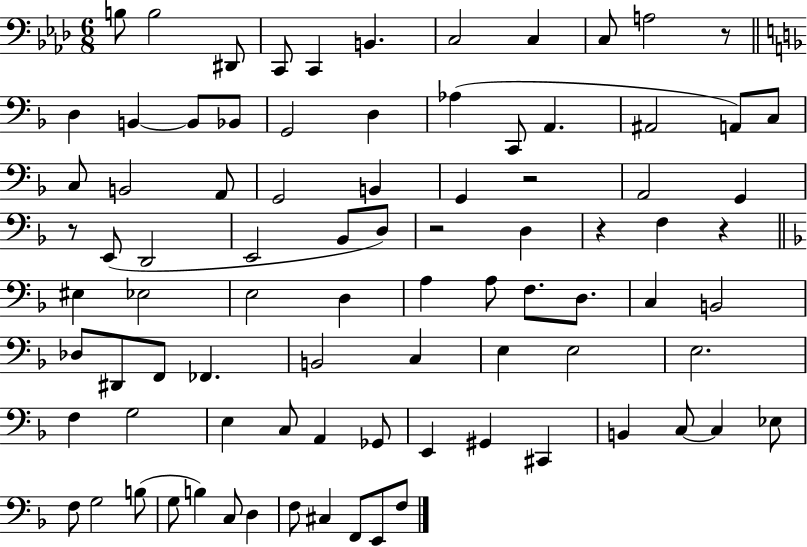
X:1
T:
M:6/8
L:1/8
K:Ab clef=bass
=B, =B,4 ^D,, | C,, C,,2 =B,,3 | C,4 C,2 | C, =A,4 z ||
K:F clef=bass
D,2 =B,,2- =B,, _B,, | G,,4 D,2 | (_A,2 C,, =A,,3 | ^A,,4 =A,,) C, |
C, =B,,4 A,, | G,,4 =B,,2 | G,,2 z4 | A,,4 G,,2 |
z (E,, D,,4 | E,,4 B,, D,) | z4 D,2 | z2 F,2 z2 ||
K:F clef=bass
^E,2 _E,4 | E,4 D,2 | A,2 A, F,3/2 D,3/2 | C,2 =B,,4 |
_D, ^D,, F,, _F,,3 | =B,,4 C,2 | E,2 E,4 | E,6 |
F,2 G,4 | E,2 C, A,,2 _G,, | E,,2 ^G,,2 ^C,,2 | =B,,2 C,- C,2 _E, |
F, G,4 (=B, | G, =B,2) C, D,2 | F, ^C,2 F,, E,, F, |]